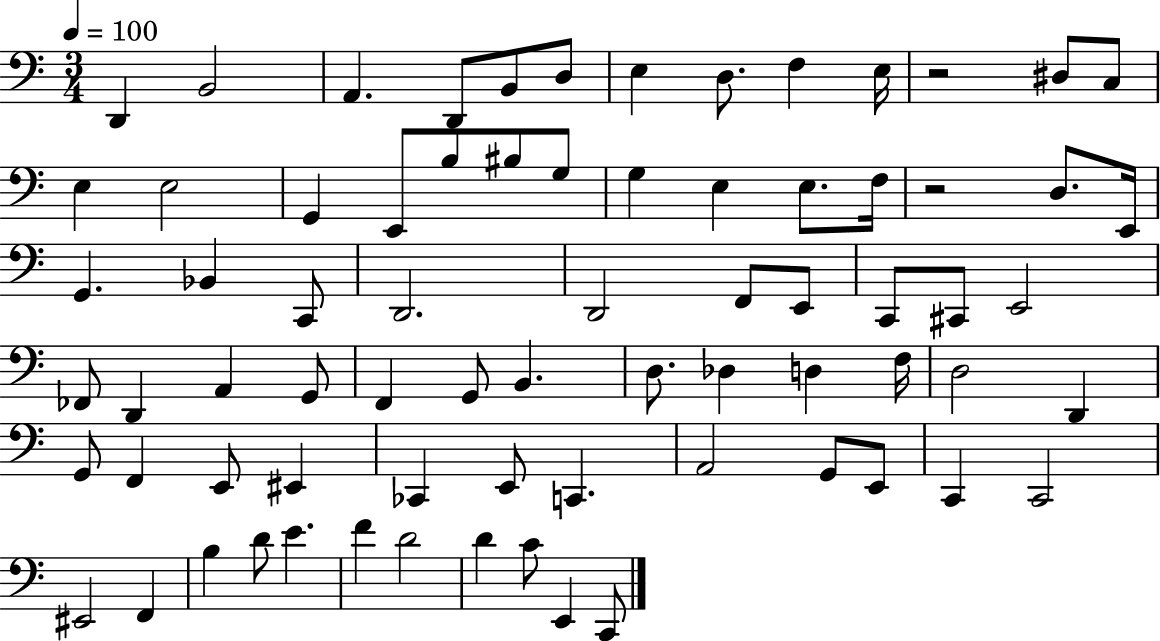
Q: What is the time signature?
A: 3/4